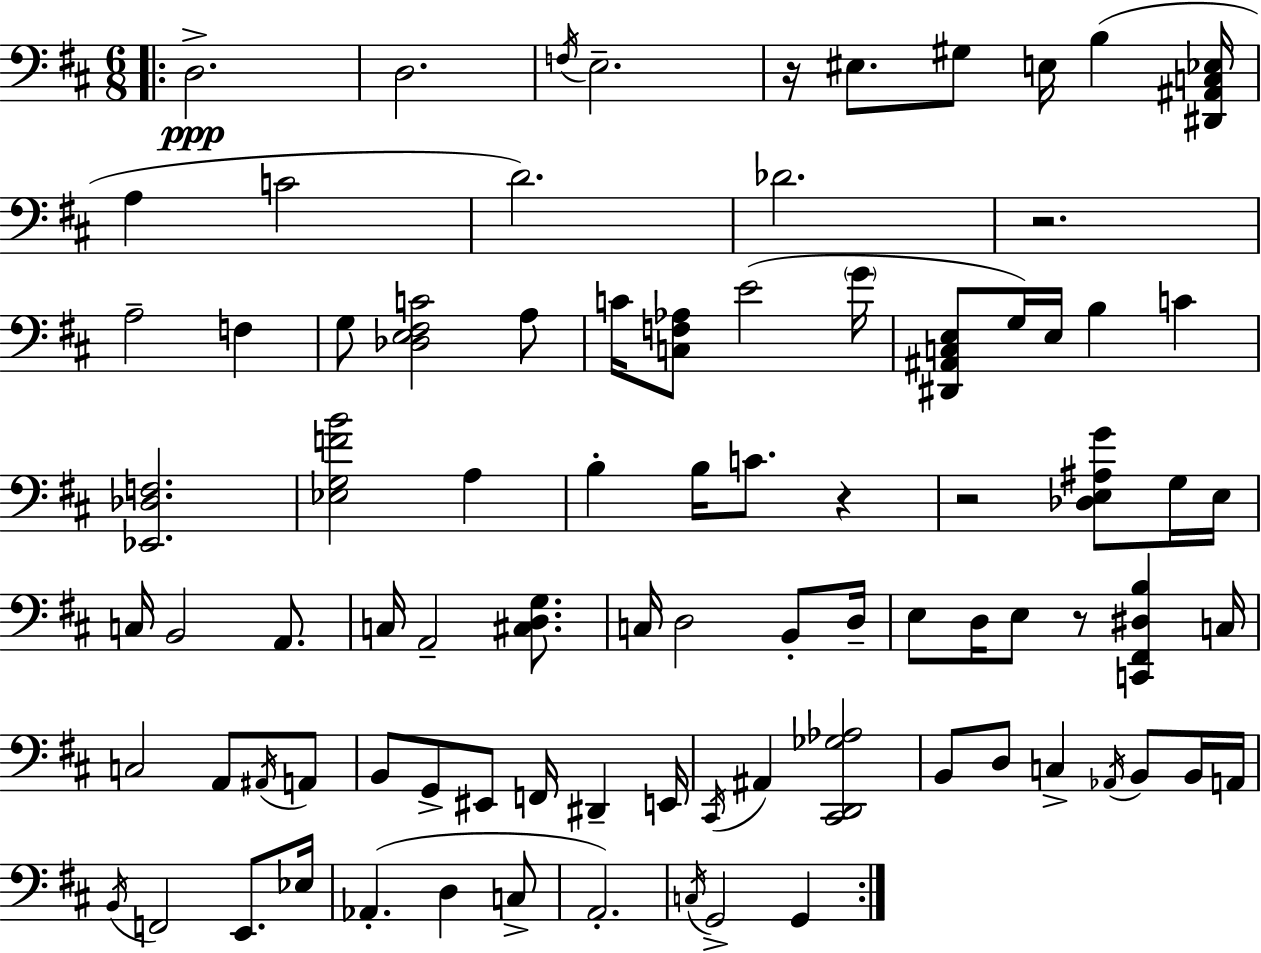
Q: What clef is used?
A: bass